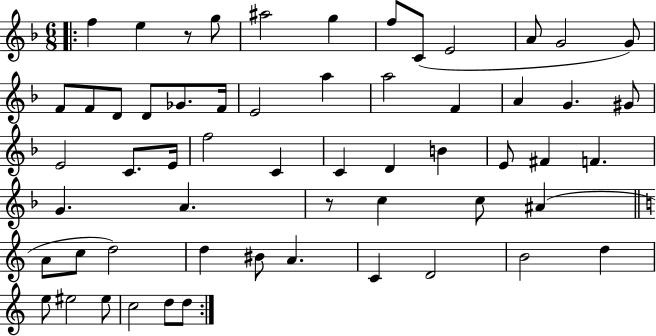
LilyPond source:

{
  \clef treble
  \numericTimeSignature
  \time 6/8
  \key f \major
  \repeat volta 2 { \bar ".|:" f''4 e''4 r8 g''8 | ais''2 g''4 | f''8 c'8( e'2 | a'8 g'2 g'8) | \break f'8 f'8 d'8 d'8 ges'8. f'16 | e'2 a''4 | a''2 f'4 | a'4 g'4. gis'8 | \break e'2 c'8. e'16 | f''2 c'4 | c'4 d'4 b'4 | e'8 fis'4 f'4. | \break g'4. a'4. | r8 c''4 c''8 ais'4( | \bar "||" \break \key c \major a'8 c''8 d''2) | d''4 bis'8 a'4. | c'4 d'2 | b'2 d''4 | \break e''8 eis''2 eis''8 | c''2 d''8 d''8 | }
}